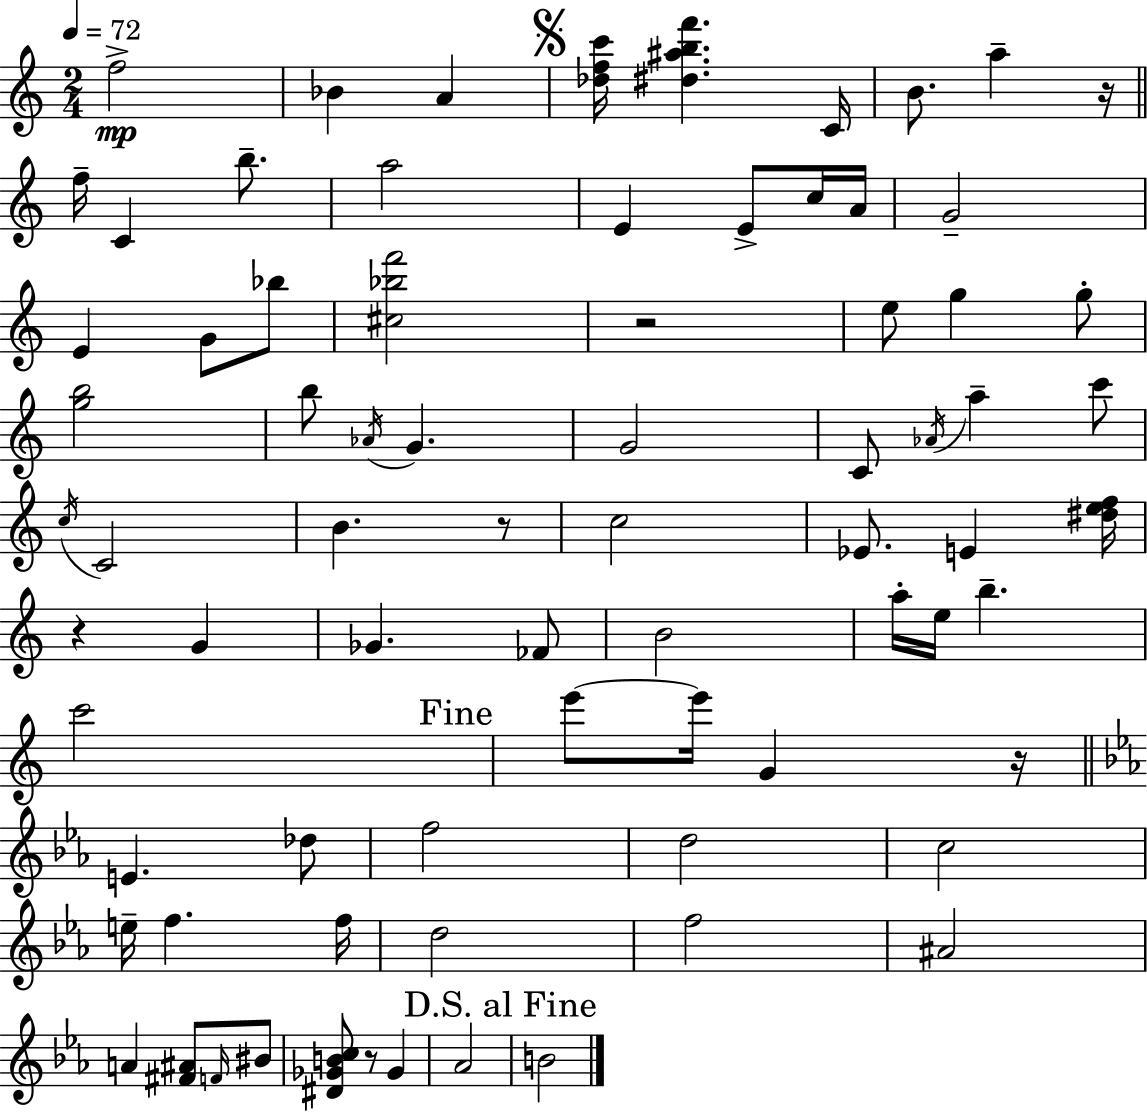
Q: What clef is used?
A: treble